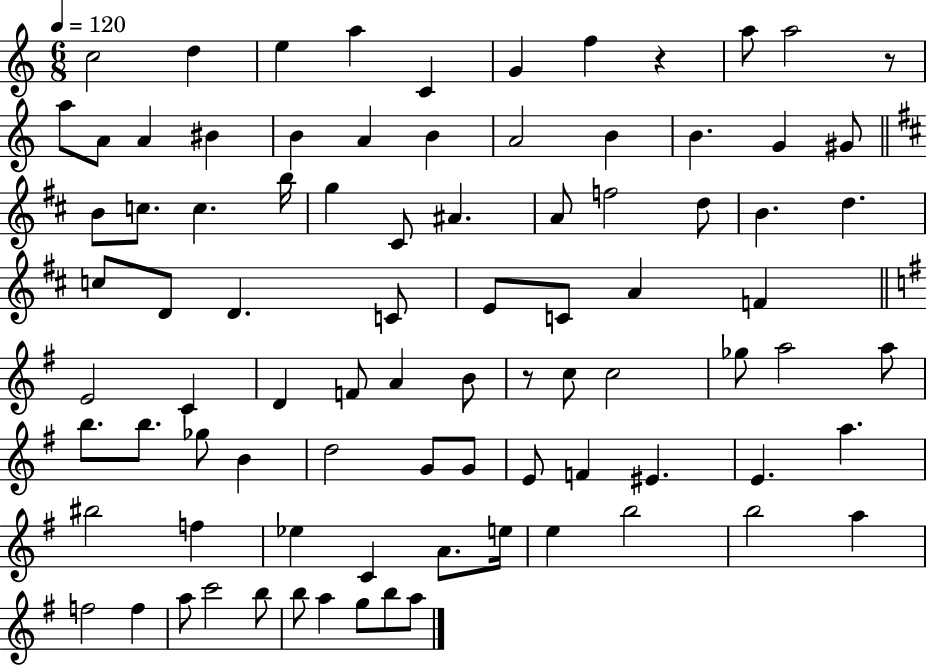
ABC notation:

X:1
T:
M:6/8
L:1/8
Q:1/4=120
K:C
c4 d2 | e2 a2 C2 | G2 f2 z2 | a a4 z |
a A A2 ^B2 | B2 A2 B2 | A4 B2 | B3 G2 ^G ||
K:D
B =c3/2 =c3 b/2 | g2 C ^A3 | A =f4 d | B3 d3 |
=c D D3 =C | E =C A2 =F2 ||
K:G
E4 C2 | D2 =F A2 B | z c c4 | _g a4 a |
b3/2 b3/2 _g B2 | d4 G G | E =F2 ^E3 | E3 a3 |
^b4 =f2 | _e2 C2 A3/2 =e/2 | e2 b4 | b4 a2 |
=f4 =f2 | a c'4 b | b a2 g b a |]